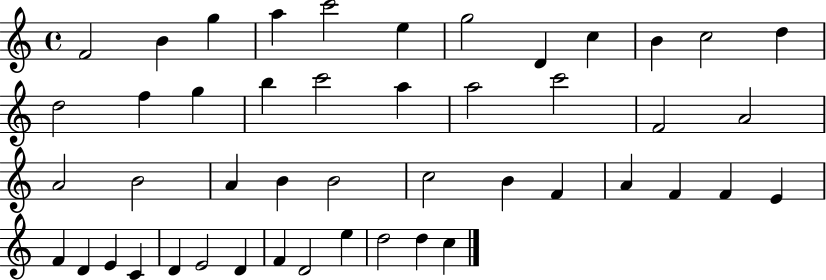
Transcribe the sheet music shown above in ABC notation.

X:1
T:
M:C
L:1/8
K:C
F4 B2 g2 | a2 c'4 e2 | g4 D2 c2 | B2 c4 d2 |
d4 f2 g2 | b2 c'4 a2 | a4 c'4 | F4 A4 |
A4 B4 | A2 B2 B4 | c4 B2 F2 | A2 F2 F2 E2 |
F2 D2 E2 C2 | D2 E4 D2 | F2 D4 e2 | d4 d2 c2 |]